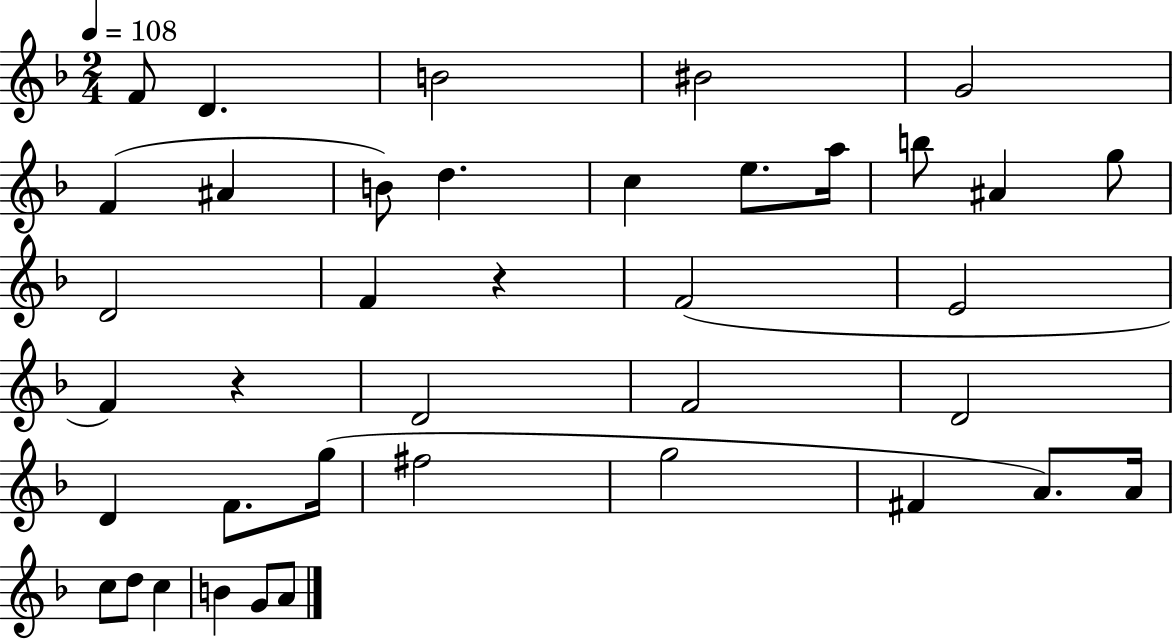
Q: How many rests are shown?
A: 2